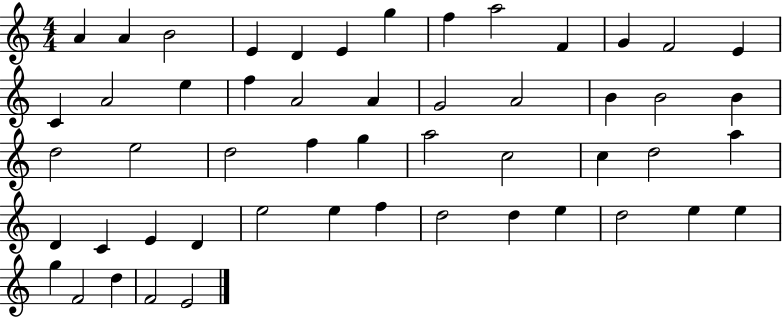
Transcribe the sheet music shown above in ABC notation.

X:1
T:
M:4/4
L:1/8
K:C
A2 A2 B4 | E2 D2 E2 g2 | f2 a4 F2 | G2 F4 E2 |
C2 A4 e2 | f2 A4 A2 | G4 A4 | B2 B4 B2 |
d4 e4 | d4 f2 g2 | a4 c4 | c2 d4 a2 |
D2 C2 E2 D2 | e4 e2 f2 | d4 d2 e2 | d4 e2 e2 |
g2 F4 d2 | F4 E4 |]